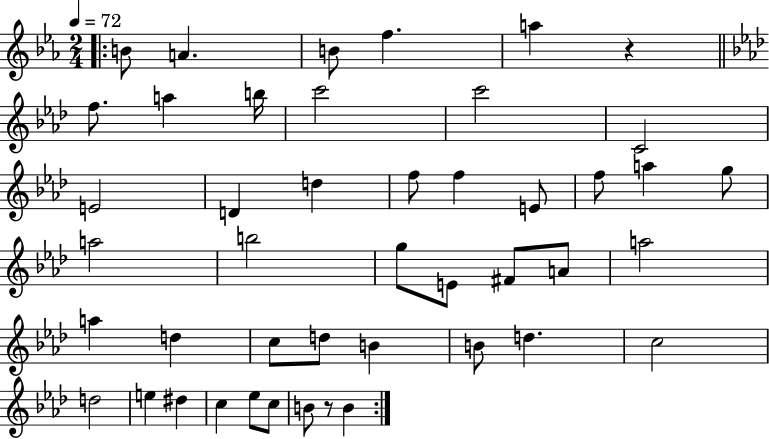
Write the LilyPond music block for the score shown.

{
  \clef treble
  \numericTimeSignature
  \time 2/4
  \key ees \major
  \tempo 4 = 72
  \repeat volta 2 { \bar ".|:" b'8 a'4. | b'8 f''4. | a''4 r4 | \bar "||" \break \key aes \major f''8. a''4 b''16 | c'''2 | c'''2 | c'2 | \break e'2 | d'4 d''4 | f''8 f''4 e'8 | f''8 a''4 g''8 | \break a''2 | b''2 | g''8 e'8 fis'8 a'8 | a''2 | \break a''4 d''4 | c''8 d''8 b'4 | b'8 d''4. | c''2 | \break d''2 | e''4 dis''4 | c''4 ees''8 c''8 | b'8 r8 b'4 | \break }
}